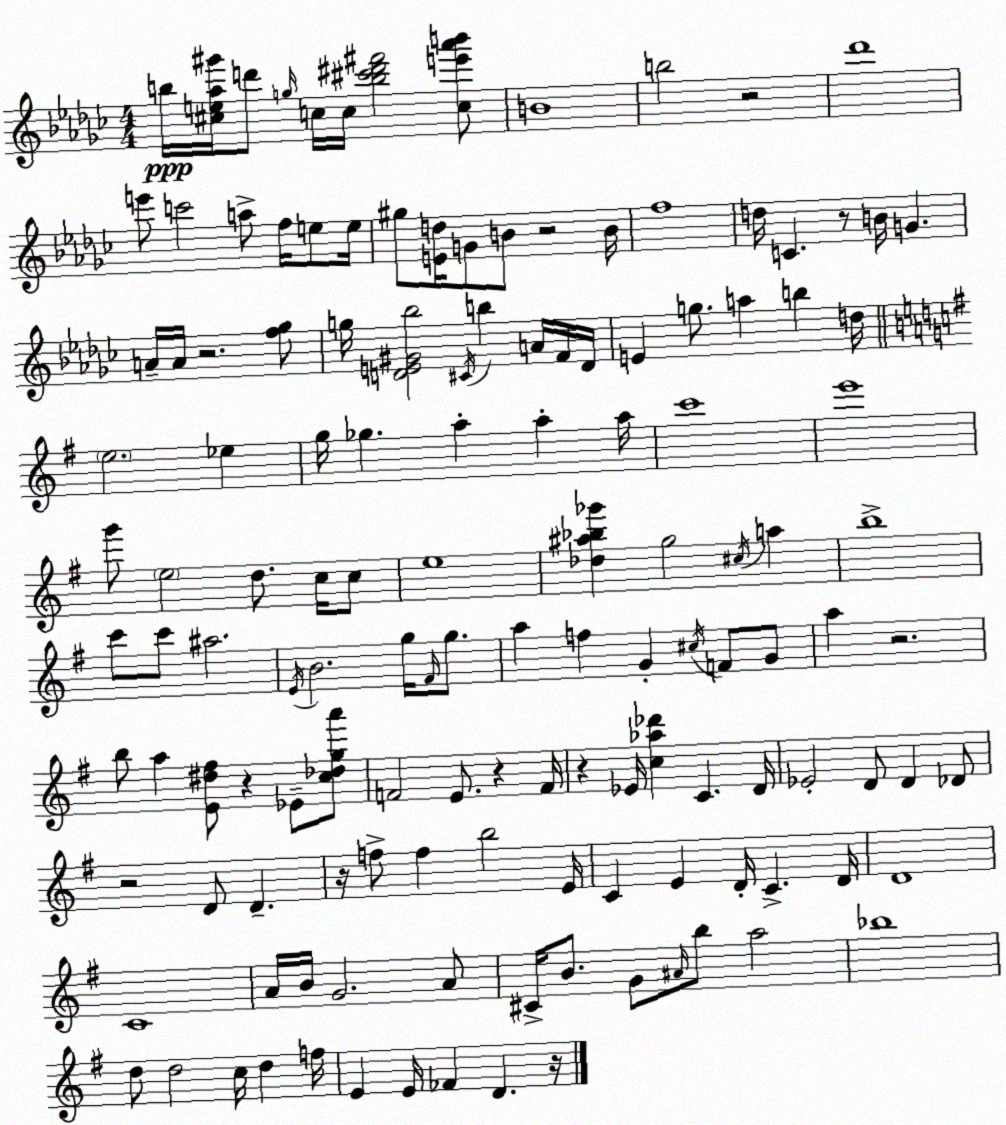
X:1
T:
M:4/4
L:1/8
K:Ebm
!ppp!=b/2 [^c=ea^g']/2 =d' {=g/2} =c/2 =c/2 [=b^c'^d'^f']4 [=c=e'a'=b'] | =B8 | =b4 z4 | d'8 |
=e' =c'4 !accent!=a f/2 =e =e/2 | ^g [=E=d]/2 =G =B z4 =B/2 | f8 | =d/2 =C3 z =B/2 =G3 |
!tenuto!=A/2 =A/2 z6 [fg] | =g/2 [=D=E^Gb]4 {/^C/2} =b2 =A/2 F/2 =D/2 | =E2 =g3/2 =a2 =b2 =d/2 ||
K:G
e6 _e2 | g/2 _g3 .a2 .a2 a/2 | c'8 | e'8 |
g' e4 d3/2 c/2 c | e8 | [_d^a_b_g']2 =g4 {/^c/2} =a2 | !accent!b8 |
c' c' ^a6 | {/E/2} B6 g/2 {F/2} g3/2 | a2 =f2 .G2 {/^c/2} =F G | a2 z6 |
b a2 [E^df] z2 !tenuto!_E [c_dga'] | =F4 E3/2 z2 =F/2 | z2 _E/2 [c_a_d']2 C3 =D/2 | ._E4 D D2 _D |
z4 D !tenuto!D3 | z/2 !accent!=f =f2 b4 E/2 | C2 E2 .D/2 !accent!C3 D/2 | D8 |
C8 | A/2 B/2 G6 A | !accent!^C/2 B3/2 G {^A/2} b =a4 | _b8 |
d d4 c/2 d2 =f/2 | E2 E/2 _F2 D3 z/2 |]